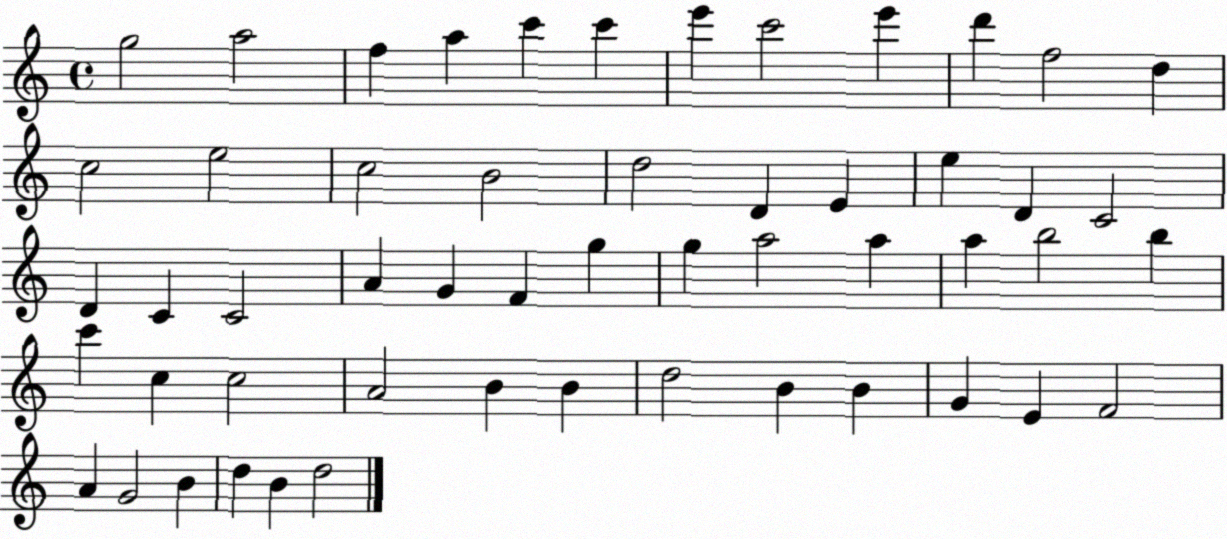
X:1
T:
M:C
L:1/8
K:C
g4 a4 | f2 a2 c'2 c'2 | e'2 c'4 e'2 | d'2 f4 d2 |
c4 e4 | c4 B4 | d4 D2 E2 | e2 D2 C4 |
D2 C2 C4 | A2 G2 F2 g2 | g2 a4 a2 | a2 b4 b2 |
c'2 c2 c4 | A4 B2 B2 | d4 B2 B2 | G2 E2 F4 |
A2 G4 B2 | d2 B2 d4 |]